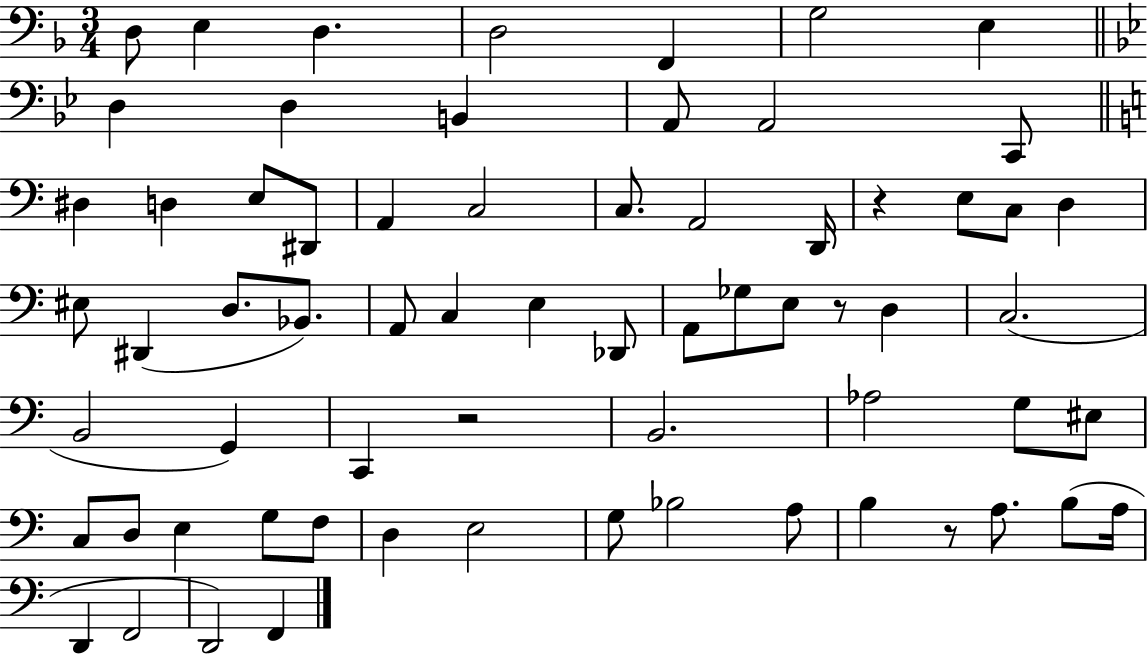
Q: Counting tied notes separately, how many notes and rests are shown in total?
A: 67